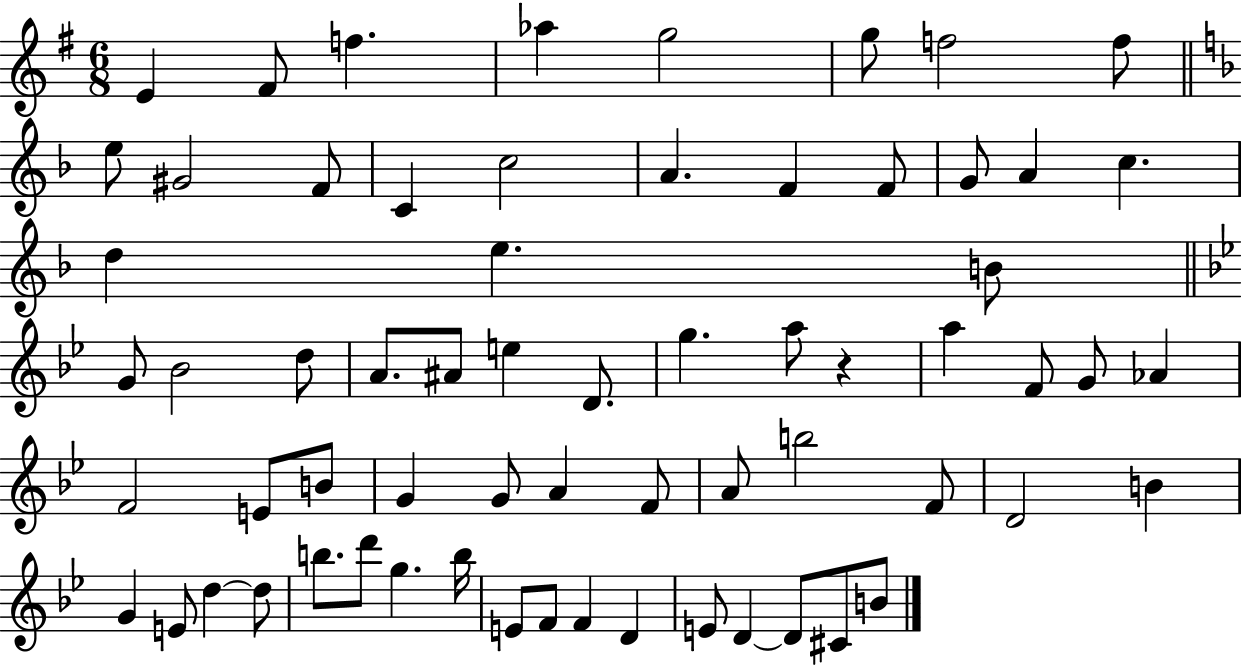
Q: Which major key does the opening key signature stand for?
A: G major